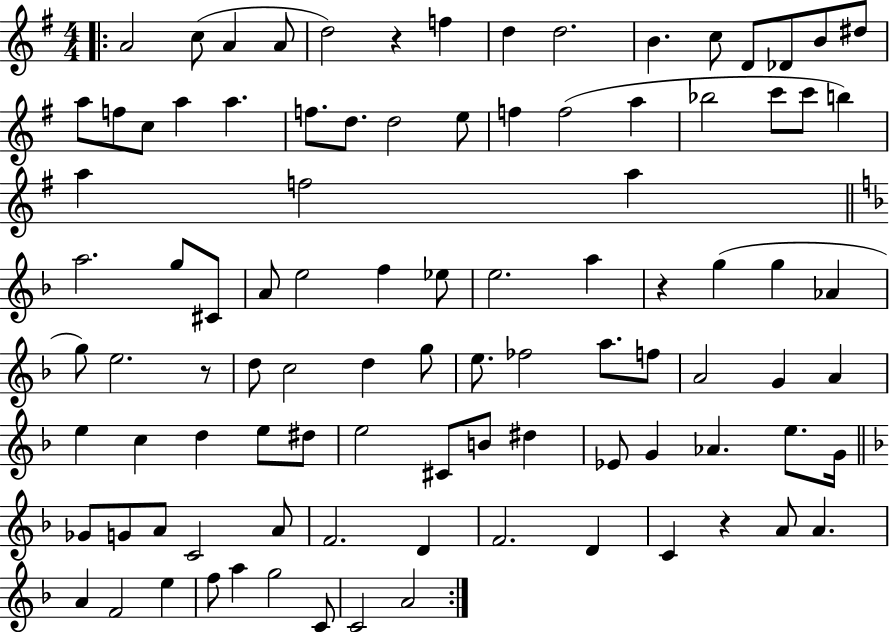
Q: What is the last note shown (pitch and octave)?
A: A4